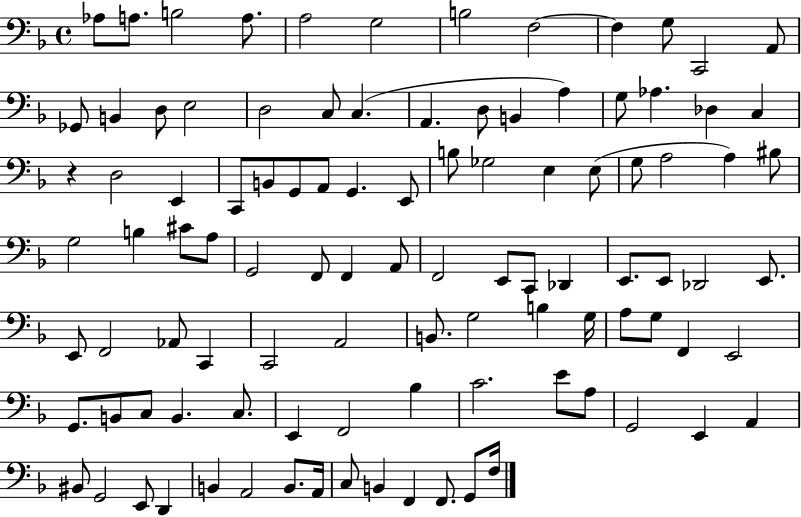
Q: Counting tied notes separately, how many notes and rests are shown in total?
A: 102